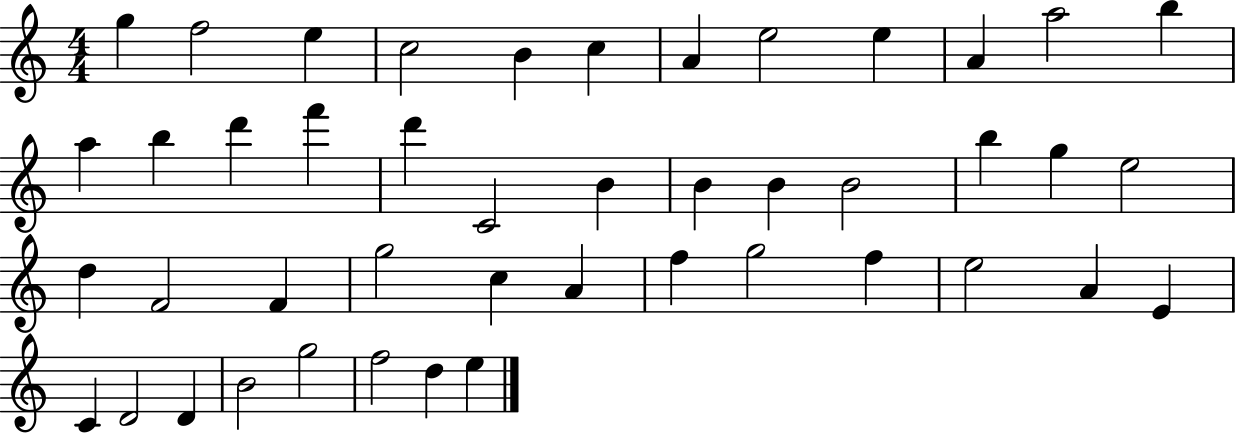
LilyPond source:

{
  \clef treble
  \numericTimeSignature
  \time 4/4
  \key c \major
  g''4 f''2 e''4 | c''2 b'4 c''4 | a'4 e''2 e''4 | a'4 a''2 b''4 | \break a''4 b''4 d'''4 f'''4 | d'''4 c'2 b'4 | b'4 b'4 b'2 | b''4 g''4 e''2 | \break d''4 f'2 f'4 | g''2 c''4 a'4 | f''4 g''2 f''4 | e''2 a'4 e'4 | \break c'4 d'2 d'4 | b'2 g''2 | f''2 d''4 e''4 | \bar "|."
}